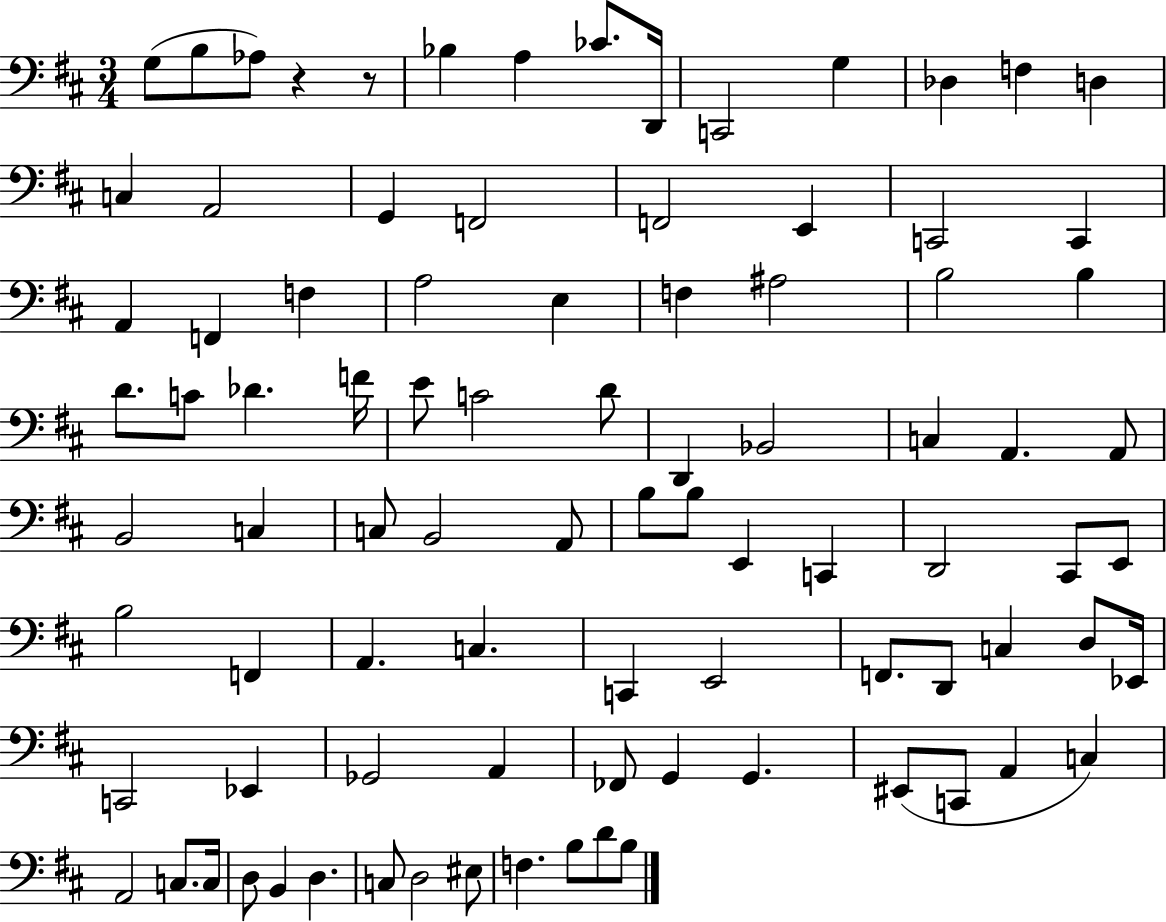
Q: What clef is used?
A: bass